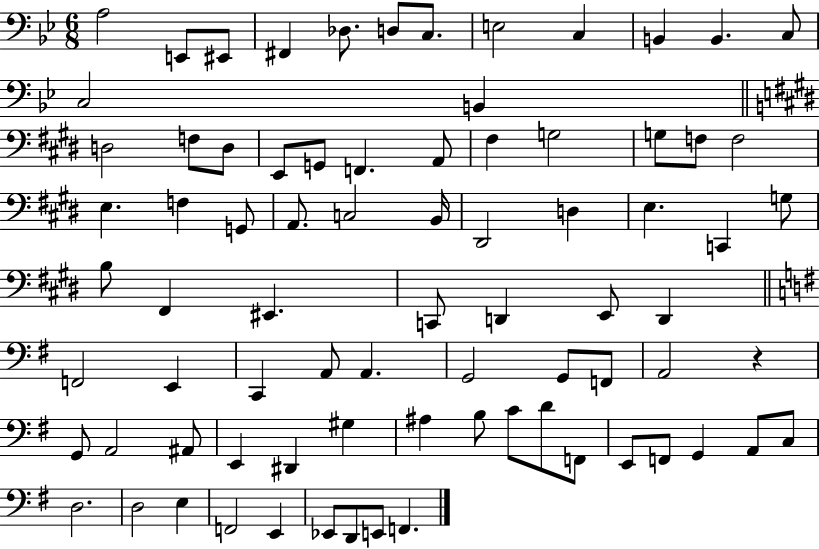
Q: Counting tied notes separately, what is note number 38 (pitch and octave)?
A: B3